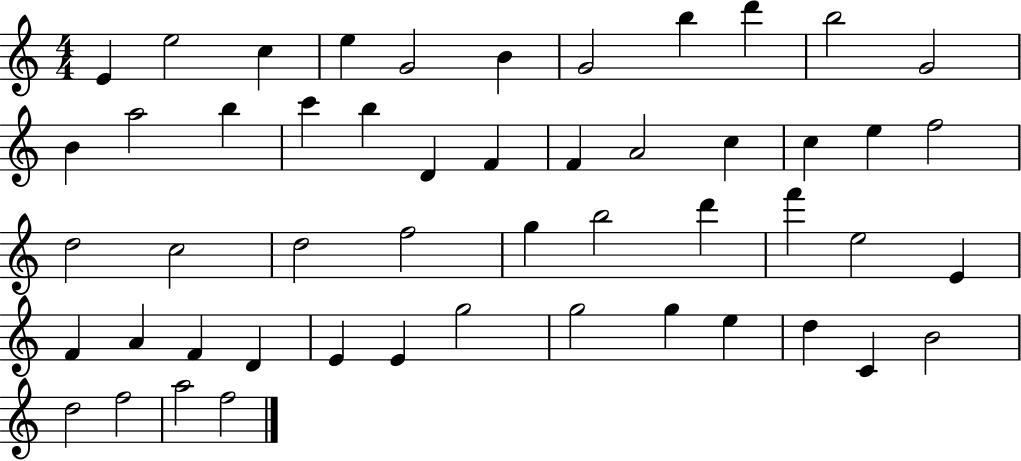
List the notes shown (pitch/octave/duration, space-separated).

E4/q E5/h C5/q E5/q G4/h B4/q G4/h B5/q D6/q B5/h G4/h B4/q A5/h B5/q C6/q B5/q D4/q F4/q F4/q A4/h C5/q C5/q E5/q F5/h D5/h C5/h D5/h F5/h G5/q B5/h D6/q F6/q E5/h E4/q F4/q A4/q F4/q D4/q E4/q E4/q G5/h G5/h G5/q E5/q D5/q C4/q B4/h D5/h F5/h A5/h F5/h